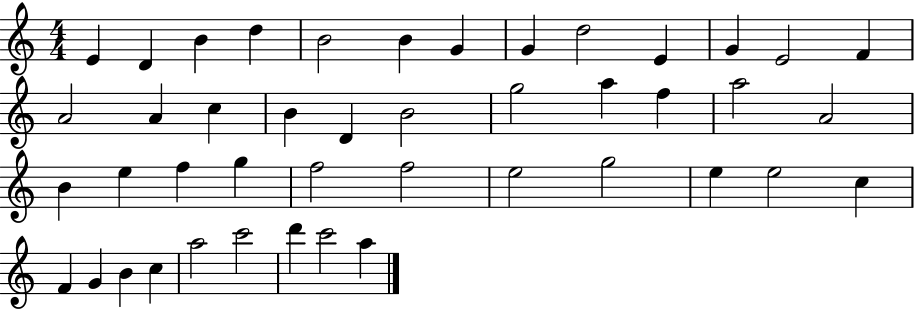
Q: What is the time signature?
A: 4/4